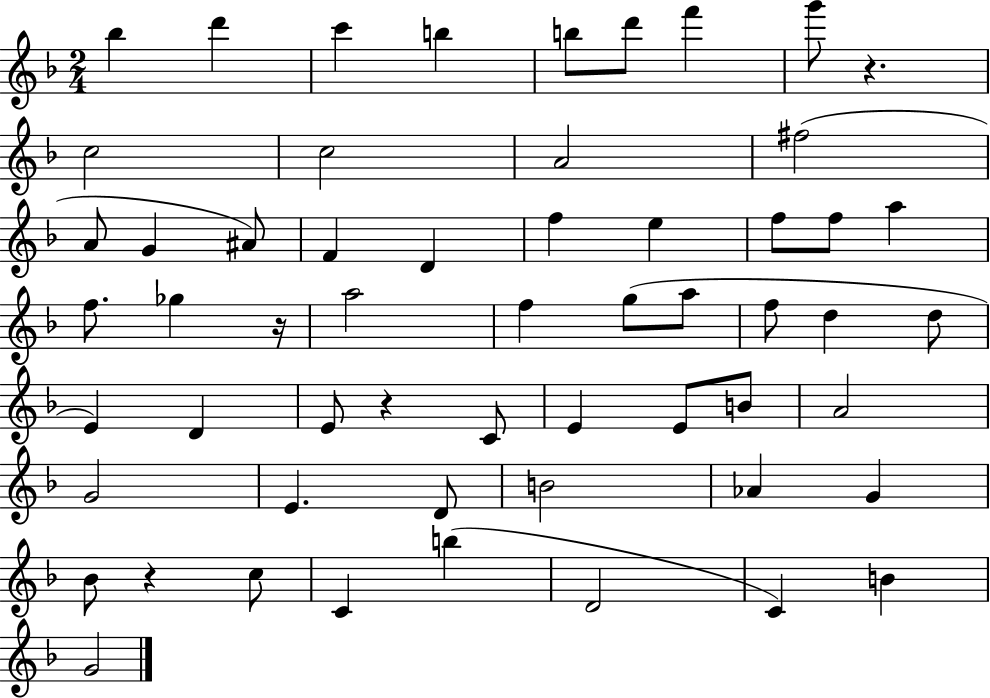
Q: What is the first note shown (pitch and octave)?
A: Bb5